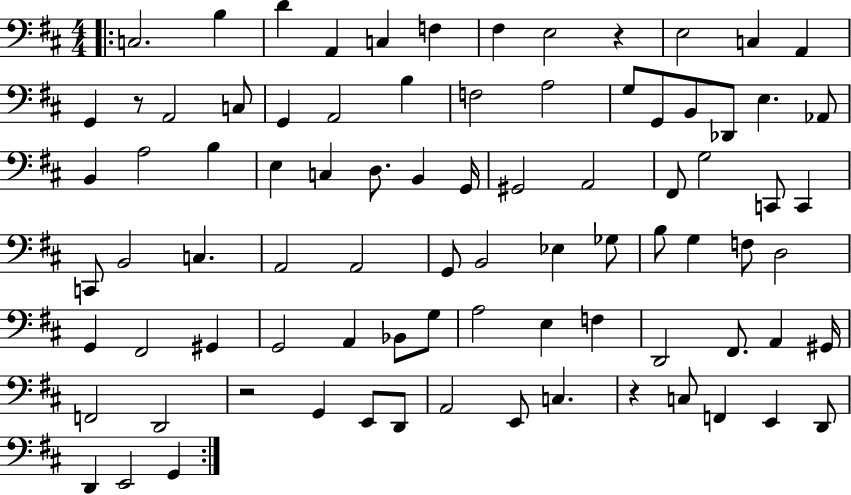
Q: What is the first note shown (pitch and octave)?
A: C3